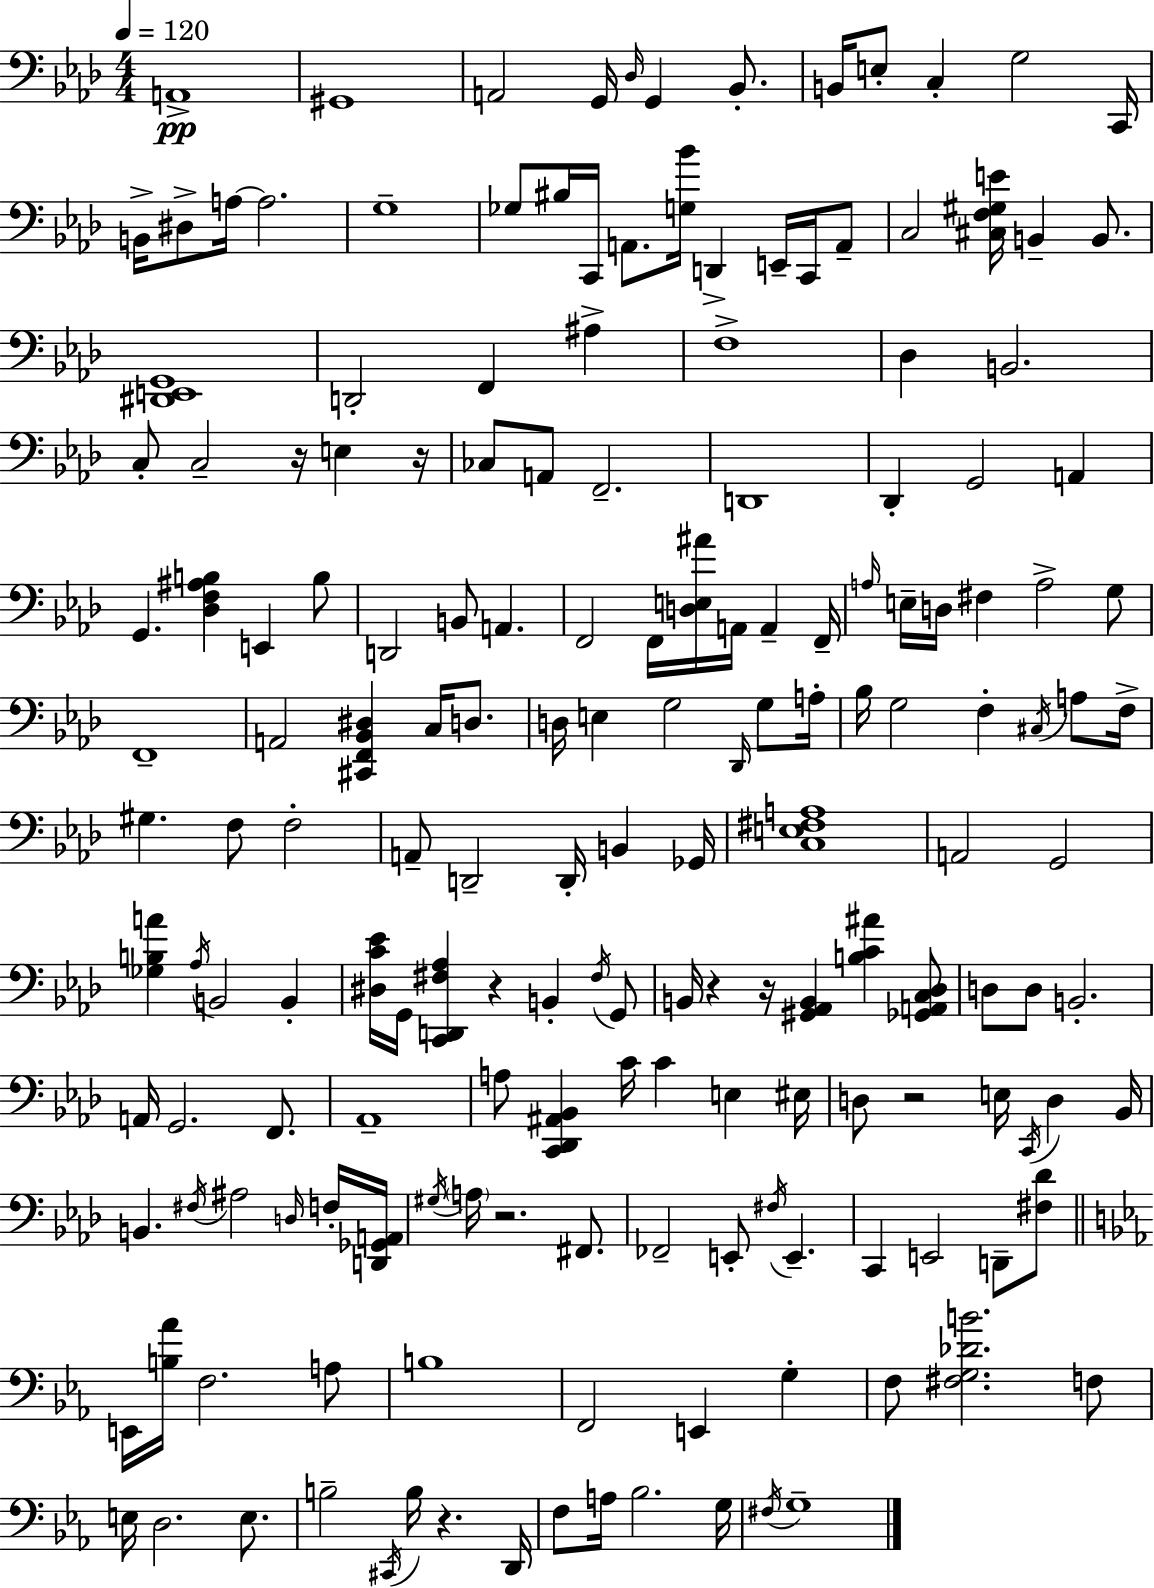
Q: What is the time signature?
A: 4/4